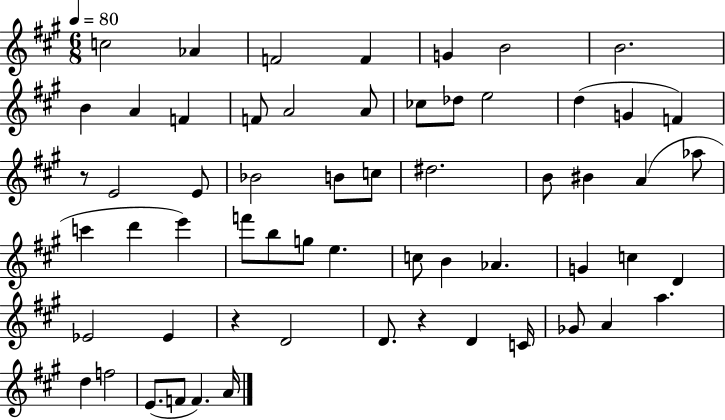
{
  \clef treble
  \numericTimeSignature
  \time 6/8
  \key a \major
  \tempo 4 = 80
  c''2 aes'4 | f'2 f'4 | g'4 b'2 | b'2. | \break b'4 a'4 f'4 | f'8 a'2 a'8 | ces''8 des''8 e''2 | d''4( g'4 f'4) | \break r8 e'2 e'8 | bes'2 b'8 c''8 | dis''2. | b'8 bis'4 a'4( aes''8 | \break c'''4 d'''4 e'''4) | f'''8 b''8 g''8 e''4. | c''8 b'4 aes'4. | g'4 c''4 d'4 | \break ees'2 ees'4 | r4 d'2 | d'8. r4 d'4 c'16 | ges'8 a'4 a''4. | \break d''4 f''2 | e'8.( f'8 f'4.) a'16 | \bar "|."
}